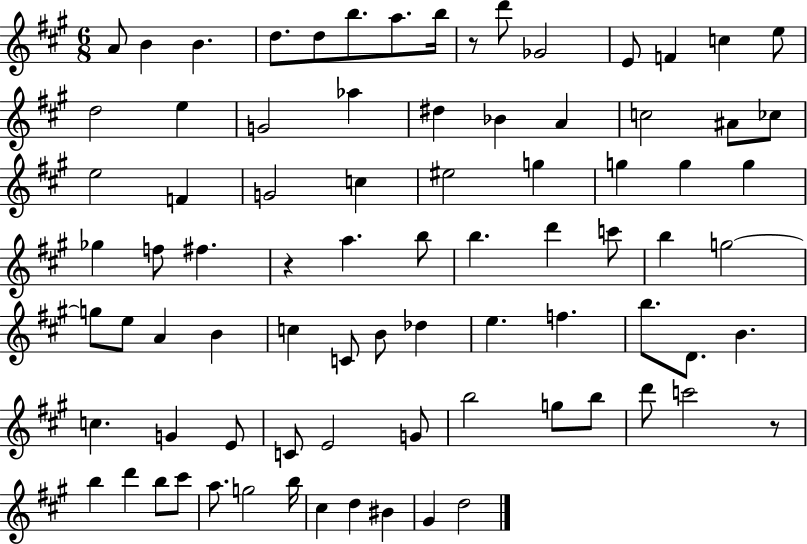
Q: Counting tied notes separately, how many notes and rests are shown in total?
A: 82